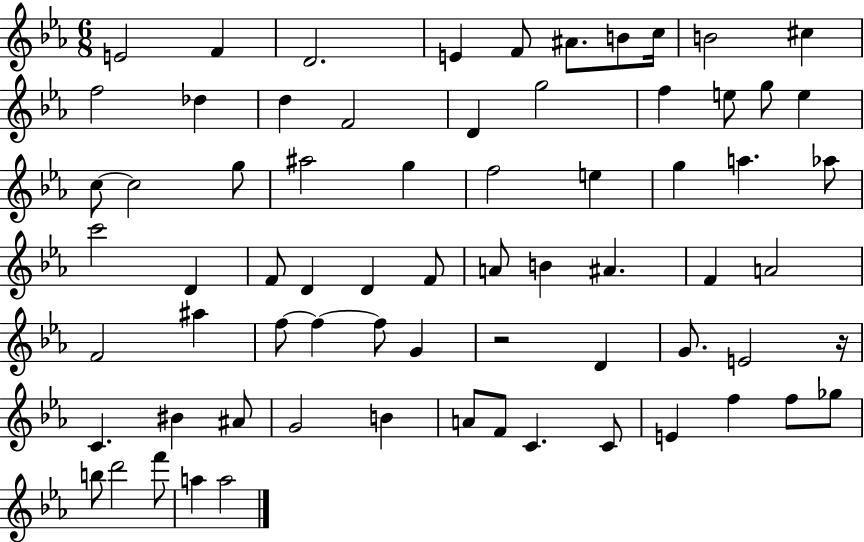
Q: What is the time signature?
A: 6/8